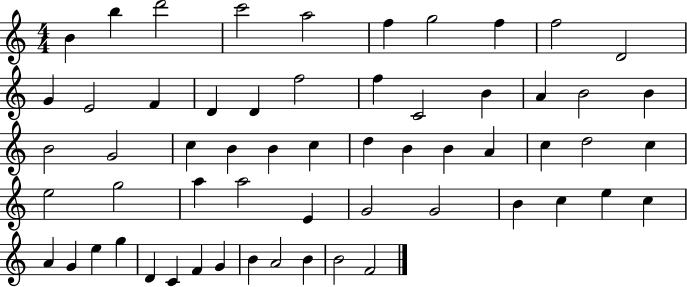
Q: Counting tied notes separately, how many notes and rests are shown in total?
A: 59